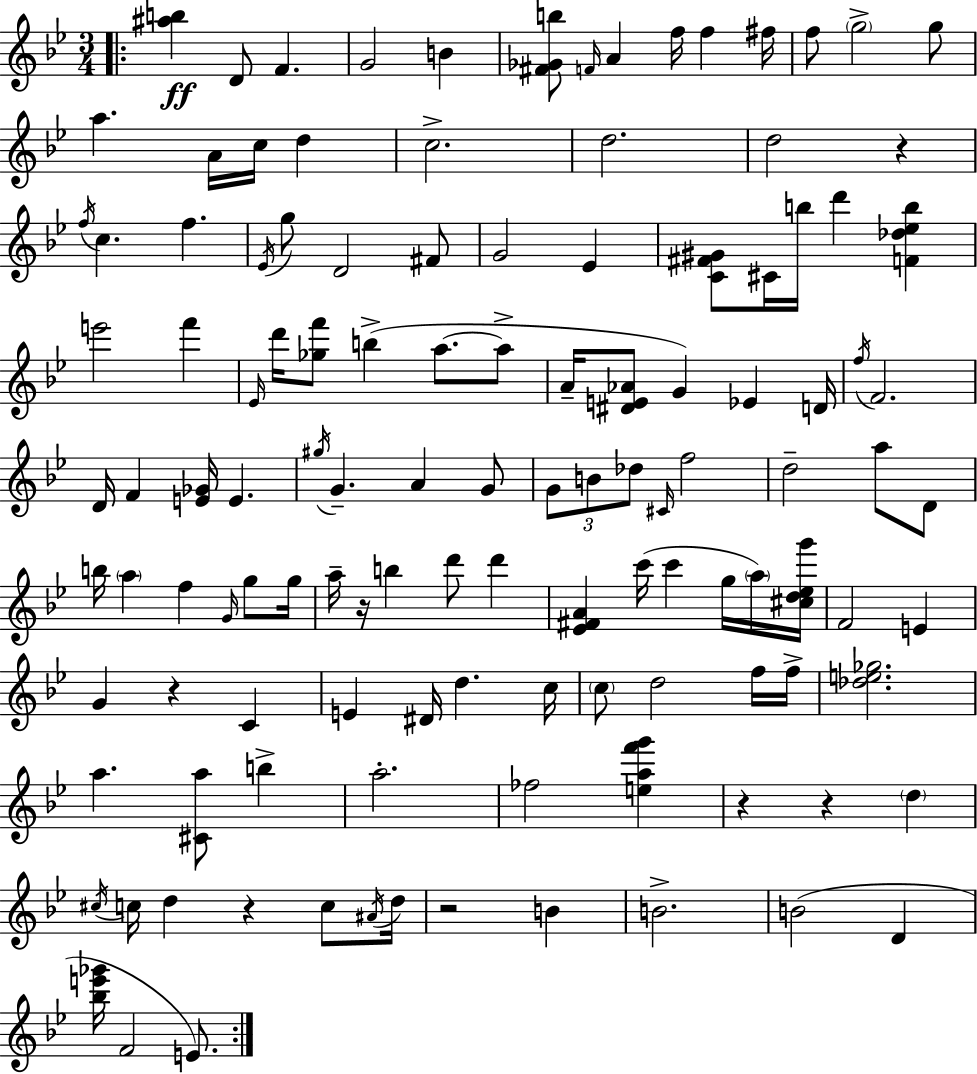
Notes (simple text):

[A#5,B5]/q D4/e F4/q. G4/h B4/q [F#4,Gb4,B5]/e {F4/s} A4/q F5/s F5/q F#5/s F5/e G5/h G5/e A5/q. A4/s C5/s D5/q C5/h. D5/h. D5/h R/q {F5/s} C5/q. F5/q. {Eb4/s} G5/e D4/h F#4/e G4/h Eb4/q [C4,F#4,G#4]/e C#4/s B5/s D6/q [F4,Db5,Eb5,B5]/q E6/h F6/q {Eb4/s} D6/s [Gb5,F6]/e B5/q A5/e. A5/e A4/s [D#4,E4,Ab4]/e G4/q Eb4/q D4/s {F5/s} F4/h. D4/s F4/q [E4,Gb4]/s E4/q. {G#5/s} G4/q. A4/q G4/e 3(G4/e B4/e Db5/e) {C#4/s} F5/h D5/h A5/e D4/e B5/s A5/q F5/q {G4/s} G5/e G5/s A5/s R/s B5/q D6/e D6/q [Eb4,F#4,A4]/q C6/s C6/q G5/s A5/s [C#5,D5,Eb5,G6]/s F4/h E4/q G4/q R/q C4/q E4/q D#4/s D5/q. C5/s C5/e D5/h F5/s F5/s [Db5,E5,Gb5]/h. A5/q. [C#4,A5]/e B5/q A5/h. Fb5/h [E5,A5,F6,G6]/q R/q R/q D5/q {C#5/s} C5/s D5/q R/q C5/e {A#4/s} D5/s R/h B4/q B4/h. B4/h D4/q [Bb5,E6,Gb6]/s F4/h E4/e.